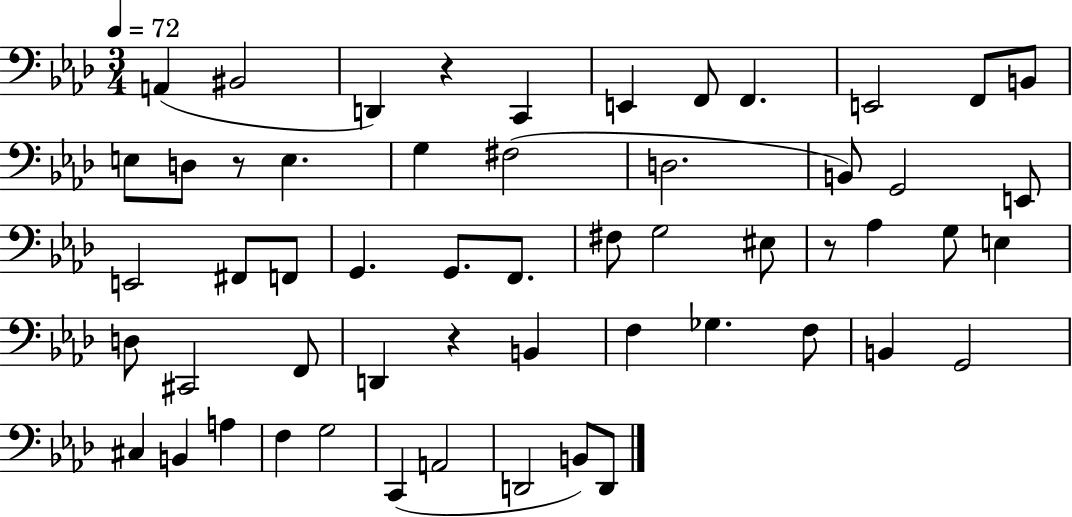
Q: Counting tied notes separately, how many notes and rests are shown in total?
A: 55